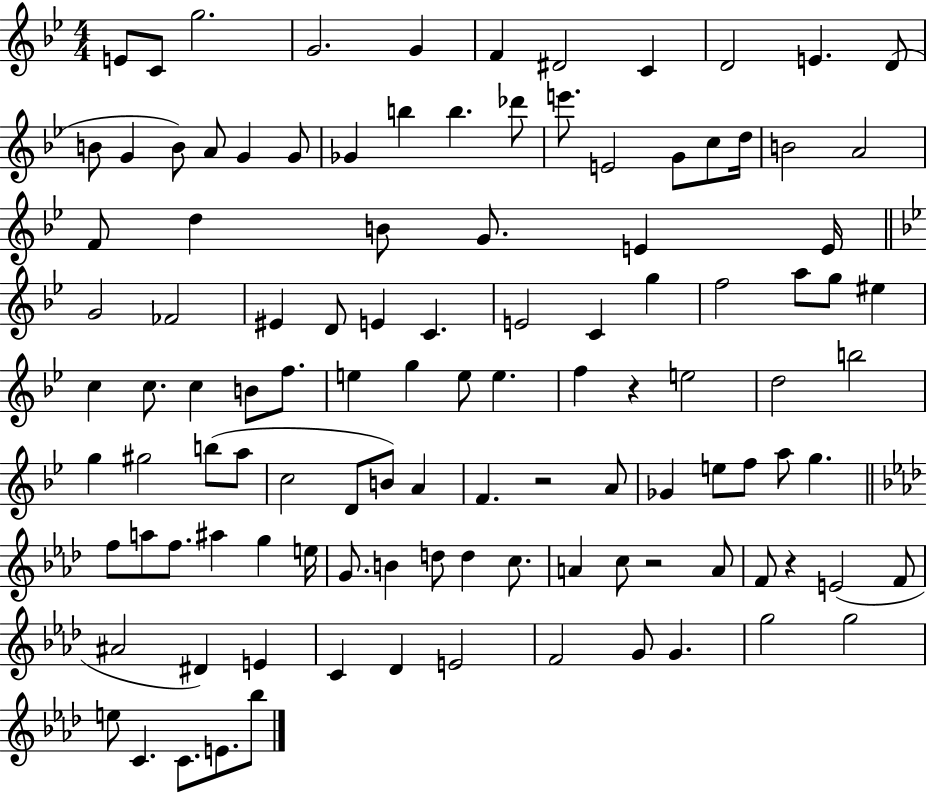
X:1
T:
M:4/4
L:1/8
K:Bb
=E C g6 | G6 G2 | F2 ^D4 C2 | D4 =E3 (D |
=B G2 =B) A G2 G | _G2 =b2 =b3 _d' | =e'3/2 =E4 G c d/2 | =B4 A4 |
F d2 =B G3/2 =E2 =E/2 ||
K:Bb
G4 _F4 | ^E2 D =E2 C3 | =E4 C2 g2 | f4 a g ^e2 |
c2 c3/2 c2 =B f3/2 | =e2 g2 =e =e3 | f2 z2 =e4 | d4 =b4 |
g2 ^g4 (=b a | c4 D =B) A2 | F3 z4 A | _G2 =e f a =g3 ||
K:Ab
f =a f3/2 ^a2 g2 =e/2 | G3/2 =B2 =d =d2 c3/2 | =A2 c z4 =A | F z2 (=E4 F |
^A4 ^D2) =E2 | C2 D2 =E4 | F4 G G3 | g4 g4 |
=e C3 C3/2 =E3/2 b |]